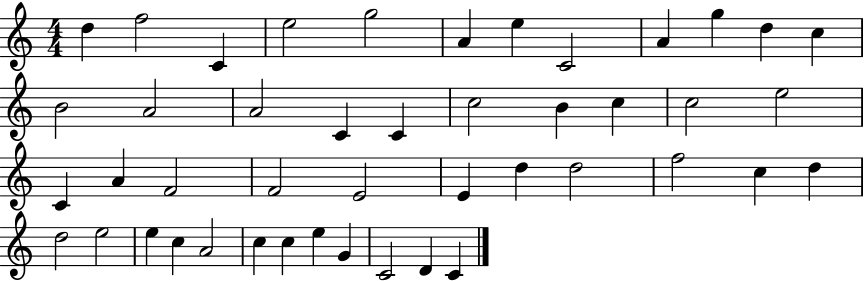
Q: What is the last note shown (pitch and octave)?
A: C4